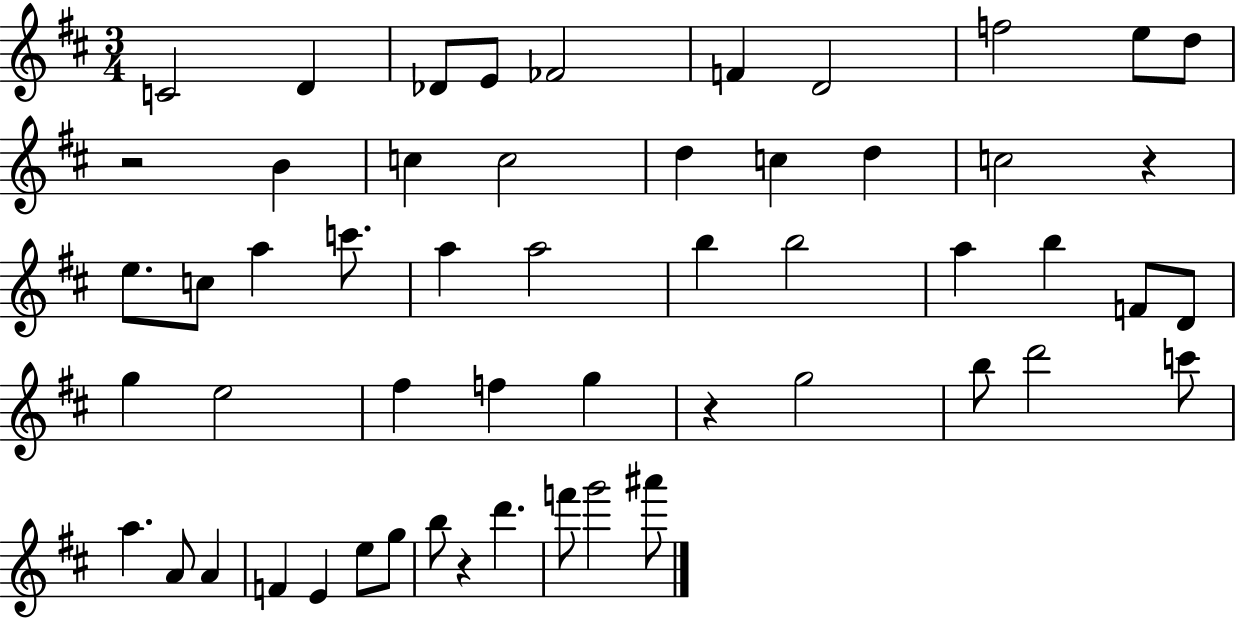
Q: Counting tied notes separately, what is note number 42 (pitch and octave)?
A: F4